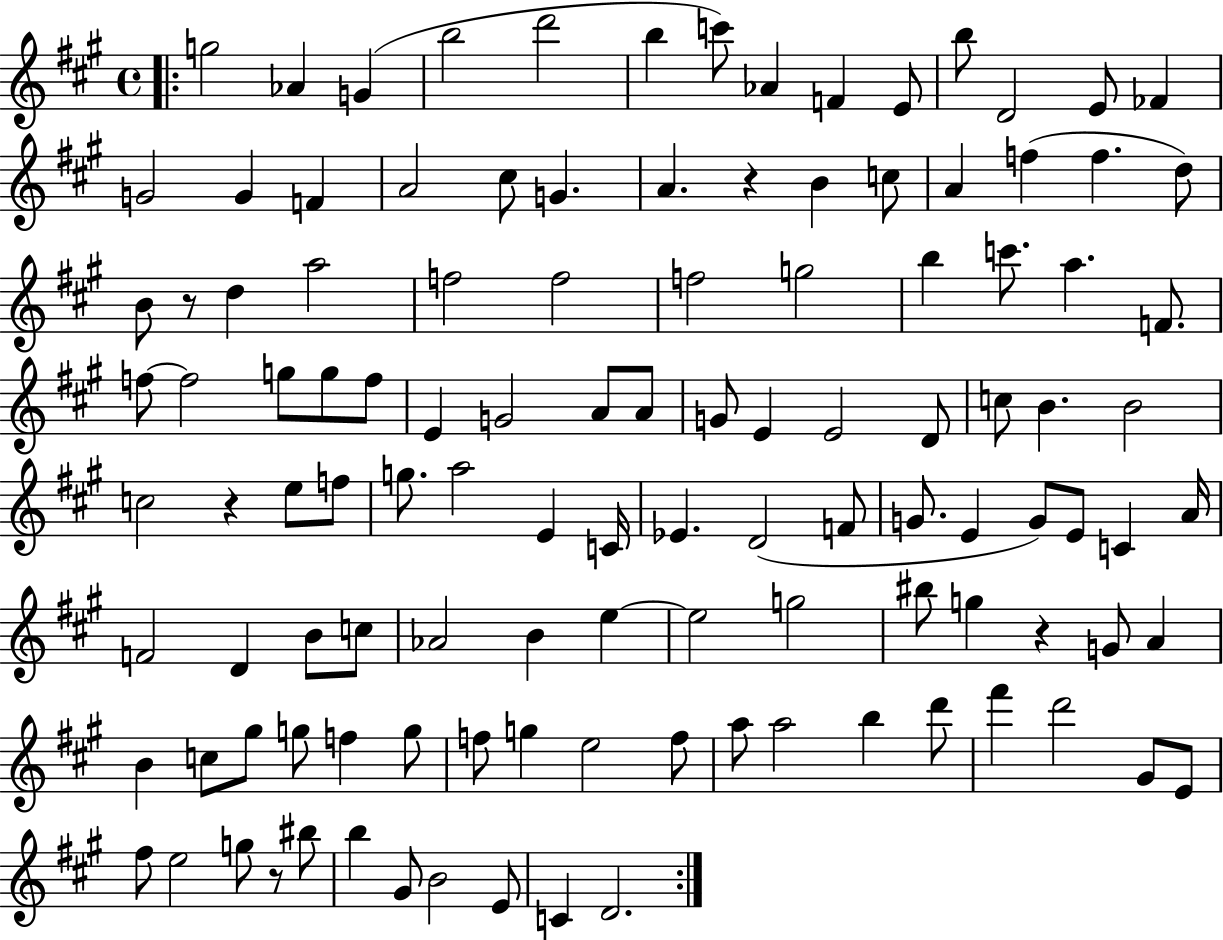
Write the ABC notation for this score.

X:1
T:
M:C
L:1/8
K:A
|: =g4 _A2 (=G2 | b4 d'4 | b2 =c') _A2 =F2 E | b D4 E _F2 |
=G4 =G2 =F2 | A4 c =G3 | A3 z2 B2 =c | A2 (=f2 =f3 d) |
B z d2 a4 | =f4 =f4 | =f4 =g4 | b2 =c'3/2 a3 =F3/2 |
=f- =f4 =g =g =f | E2 =G4 A A | =G E2 E4 D | =c B3 B4 |
=c4 z2 e =f | =g3/2 a4 E2 =C/2 | _E3 (D4 =F | =G3/2 E2 =G) E =C2 A/2 |
=F4 D2 B =c | _A4 B2 e2- | e4 =g4 | ^b =g2 z2 =G A2 |
B2 =c g =g =f2 =g | =f =g2 e4 =f | a a4 b2 d' | f'2 d'4 G E |
f e4 =g z ^b | b2 G B4 E | =C2 D6 :|